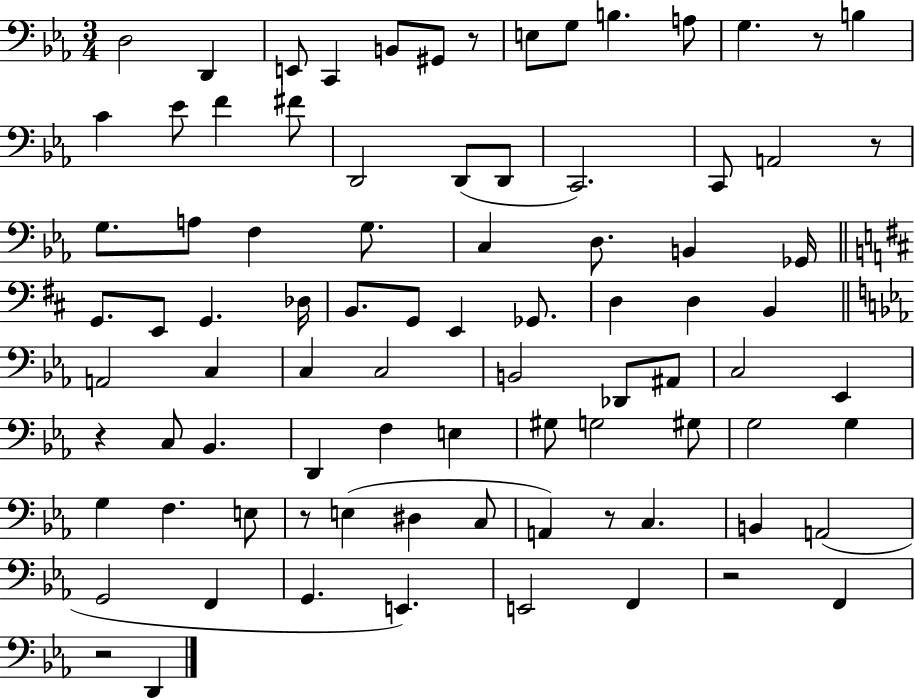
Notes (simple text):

D3/h D2/q E2/e C2/q B2/e G#2/e R/e E3/e G3/e B3/q. A3/e G3/q. R/e B3/q C4/q Eb4/e F4/q F#4/e D2/h D2/e D2/e C2/h. C2/e A2/h R/e G3/e. A3/e F3/q G3/e. C3/q D3/e. B2/q Gb2/s G2/e. E2/e G2/q. Db3/s B2/e. G2/e E2/q Gb2/e. D3/q D3/q B2/q A2/h C3/q C3/q C3/h B2/h Db2/e A#2/e C3/h Eb2/q R/q C3/e Bb2/q. D2/q F3/q E3/q G#3/e G3/h G#3/e G3/h G3/q G3/q F3/q. E3/e R/e E3/q D#3/q C3/e A2/q R/e C3/q. B2/q A2/h G2/h F2/q G2/q. E2/q. E2/h F2/q R/h F2/q R/h D2/q